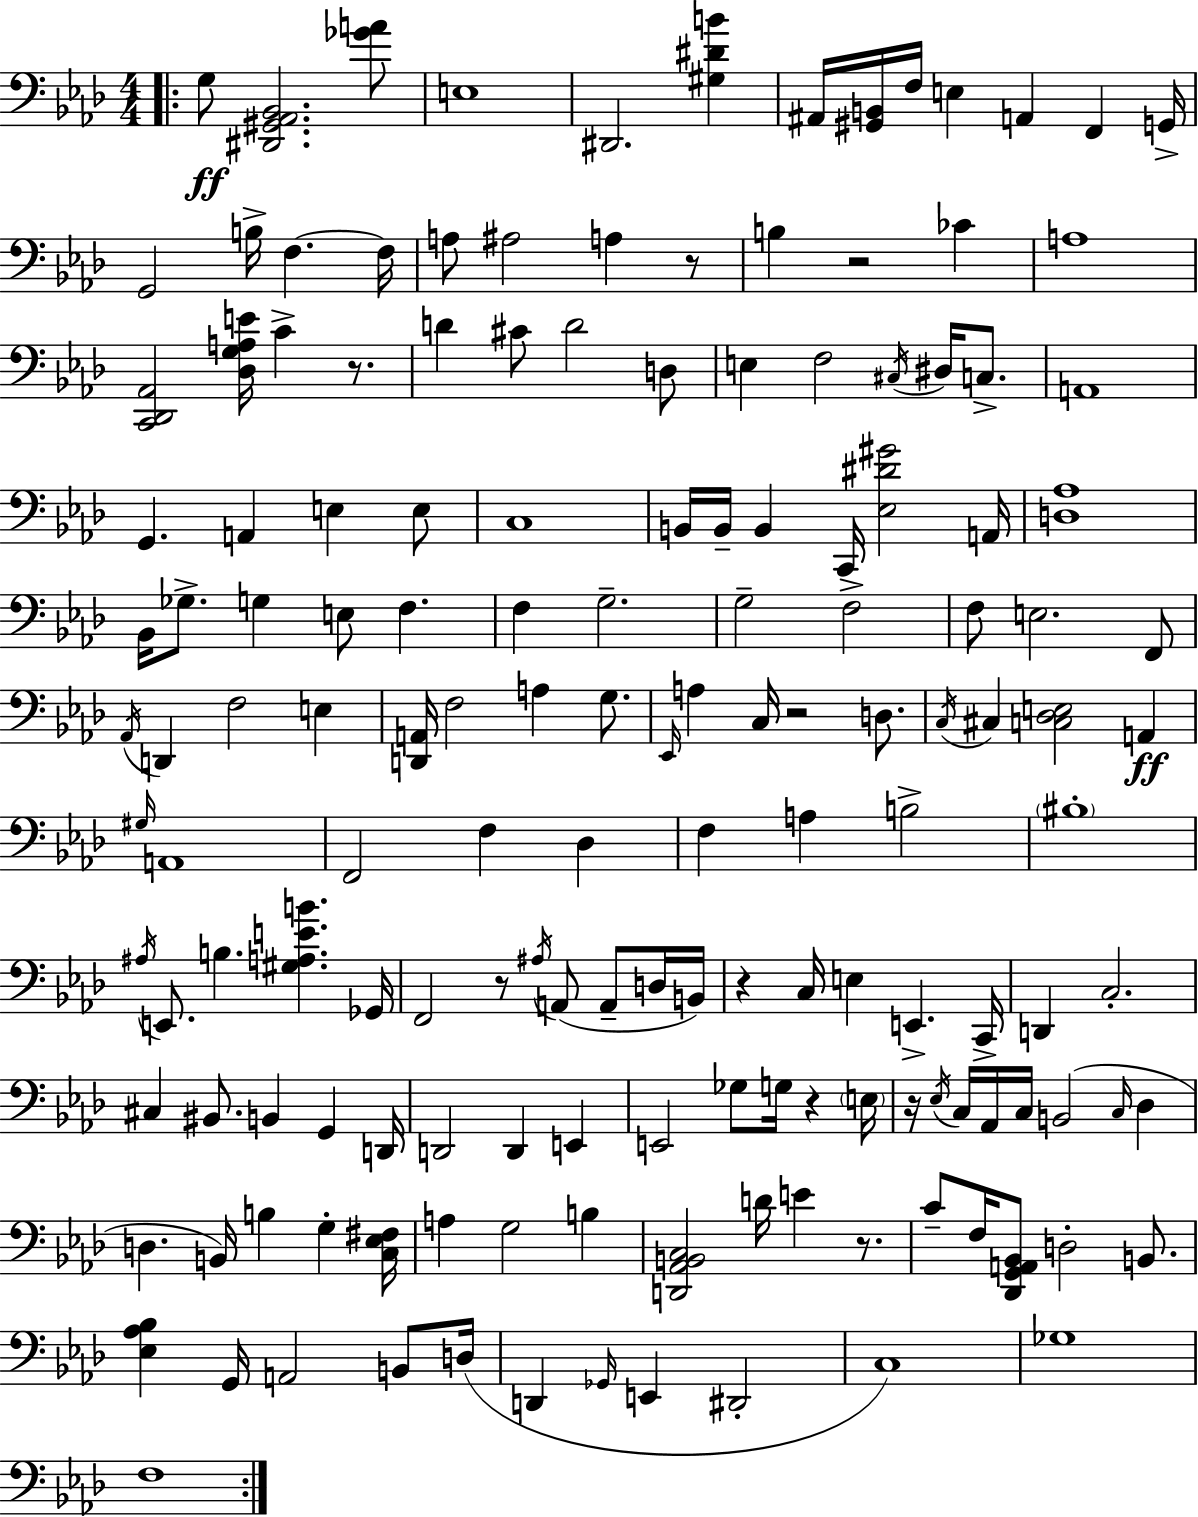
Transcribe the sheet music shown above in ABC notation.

X:1
T:
M:4/4
L:1/8
K:Ab clef=bass
|: !ff!G, [^D,,^G,,A,,B,,]6 [_G=A] | =E,8 | ^D,,6 [^G,^D=B]2 | ^A,,/2 [^G,,=B,,]/2 F,/2 =E,2 =A,,2 F,,2 !accent!=G,,/2 |
G,,4 !accent!=B,/2 F,3- F,/2 | =A, ^A,4 =A,2 z | =B,2 z4 _C2 | =A,8 |
[C,,D,,A,,]4 [D,G,=A,=E]/2 !accent!C2 z3/2 | =D2 ^C =D4 =D, | =E,2 F,4 {/^C,/2} ^D,/2 !accent!=C,3/2 | =A,,8 |
G,,3 =A,,2 =E,2 =E, | C,8 | =B,,/2 !tenuto!=B,,/2 =B,,2 C,,/2 [E,^D^G]4 =A,,/2 | [=D,A,]8 |
B,,/2 !accent!_G,3/2 =G,2 =E, F,3 | F,2 !tenuto!G,6 | !tenuto!G,4 !accent!F,4 | F, =E,6 F,, |
{/A,,/2} =D,,2 F,4 =E,2 | [=D,,=A,,]/2 F,4 =A,2 G,3/2 | {E,,/2} =A,2 C,/2 z4 =D,3/2 | {/C,/2} ^C,2 [=C,D,=E,]4 !ff!=A,,2 |
{^G,/2} =A,,8 | F,,4 F,2 D,2 | F,2 =A,2 !accent!=B,4 | .^B,8 |
{/^A,/2} =E,,3/2 =B,3 [^G,=A,=E=B]3 _G,,/2 | F,,4 z {/^A,/2} (=A,, !tenuto!=A,, =D,/2 =B,,/2) | z2 C,/2 =E,2 !accent!=E,,3 !accent!C,,/2 | =D,,2 .C,6 |
^C,2 ^B,,3/2 =B,,2 G,,2 =D,,/2 | =D,,4 =D,,2 =E,,2 | =E,,4 _G, =G,/2 z2 =E,/2 | z/2 {/E,/2} C,/2 A,,/2 C,/2 (=B,,4 {C,/2} D,2 |
=D,3 =B,,/2) =B,2 .G,2 [C,E,^F,]/2 | =A,2 G,4 =B,2 | [=D,,A,,=B,,C,]4 =D/2 =E2 z3/2 | !tenuto!C F,/2 [D,,G,,=A,,B,,] .=D,4 =B,,3/2 |
[E,A,B,]2 G,,/2 =A,,4 =B,, (=D,/2 | =D,,2 {_G,,/2} =E,,2 .^D,,4 | C,8) | _G,8 |
F,8 :|